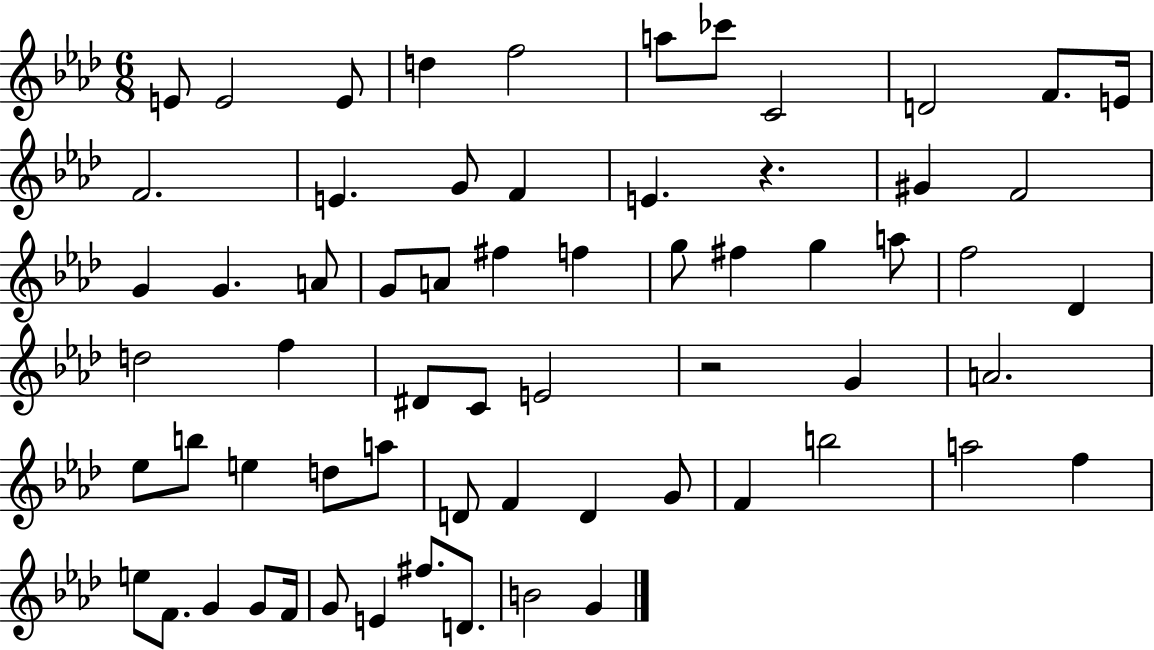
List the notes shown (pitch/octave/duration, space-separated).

E4/e E4/h E4/e D5/q F5/h A5/e Cb6/e C4/h D4/h F4/e. E4/s F4/h. E4/q. G4/e F4/q E4/q. R/q. G#4/q F4/h G4/q G4/q. A4/e G4/e A4/e F#5/q F5/q G5/e F#5/q G5/q A5/e F5/h Db4/q D5/h F5/q D#4/e C4/e E4/h R/h G4/q A4/h. Eb5/e B5/e E5/q D5/e A5/e D4/e F4/q D4/q G4/e F4/q B5/h A5/h F5/q E5/e F4/e. G4/q G4/e F4/s G4/e E4/q F#5/e. D4/e. B4/h G4/q